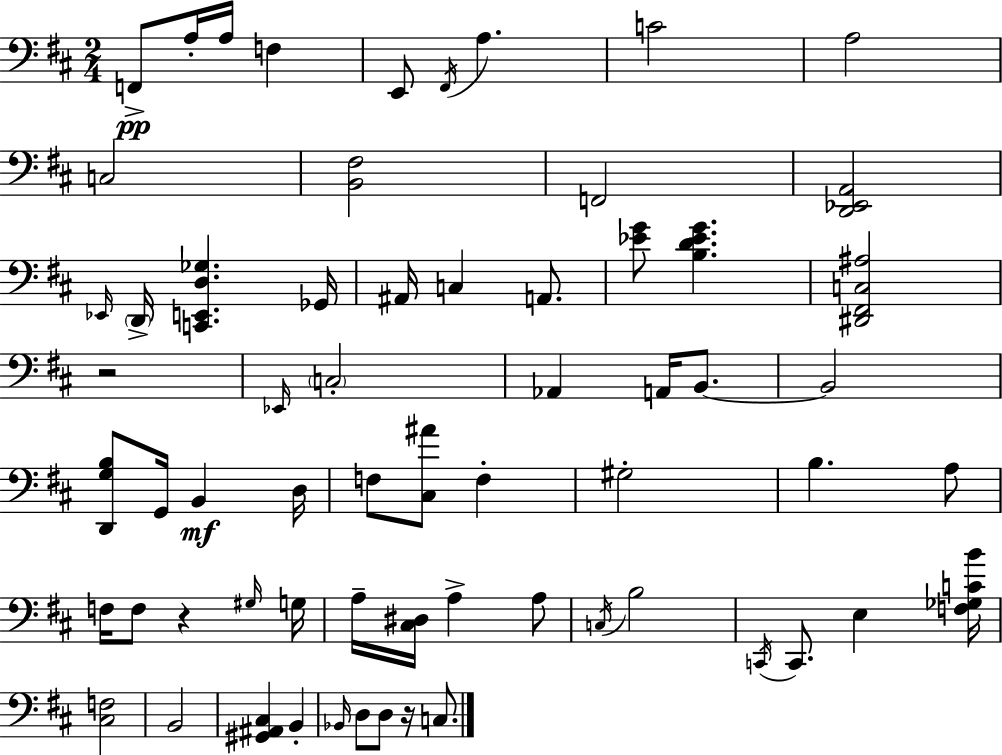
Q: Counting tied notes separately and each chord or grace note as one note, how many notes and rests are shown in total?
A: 64